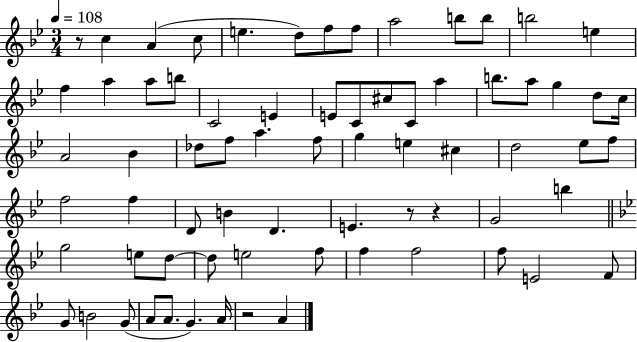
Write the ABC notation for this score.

X:1
T:
M:3/4
L:1/8
Q:1/4=108
K:Bb
z c2 (A2 c | =e3 d) f f | a4 =b =b | =b4 =e2 |
f2 a2 a =b | C4 =E2 | =E C ^c =C a2 | =b3/2 a g2 d c/2 |
A4 B2 | _d f a3 f | g2 =e2 ^c2 | d4 e f |
f4 f2 | D =B2 D3 | =E3 z z2 | G4 =b2 ||
K:Bb
g4 =e d- | d =e4 f | f2 f4 | f =E4 F |
G =B4 (G | A A3/2 G3) A/2 | z4 A2 |]